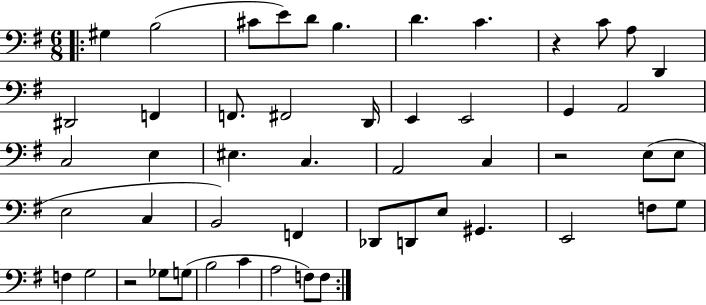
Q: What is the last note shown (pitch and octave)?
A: F3